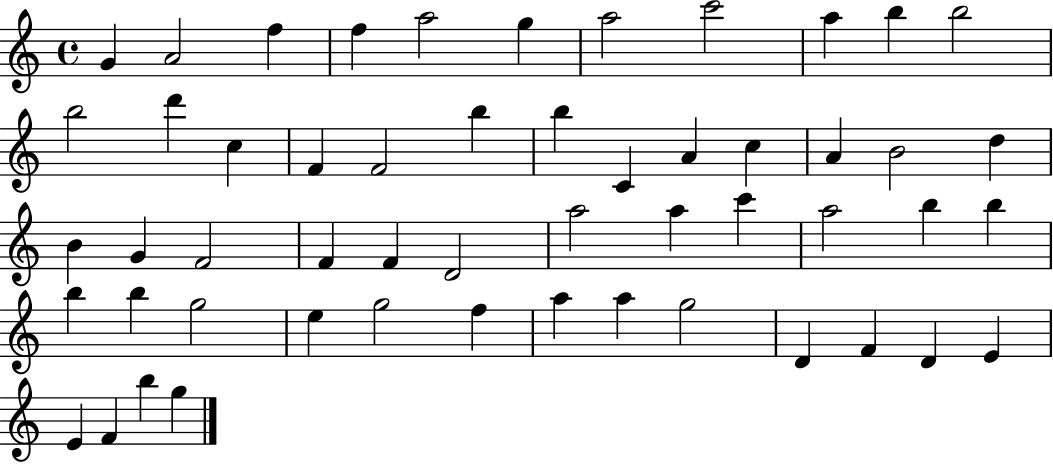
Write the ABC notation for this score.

X:1
T:
M:C
L:1/8
K:C
G2 A4 f2 | f2 a4 g2 | a4 c'4 | a2 b2 b4 |
b4 d'2 c2 | F2 F4 b2 | b2 C2 A2 c2 | A2 B4 d2 |
B2 G2 F4 | F2 F2 D4 | a4 a2 c'2 | a4 b2 b2 |
b2 b2 g4 | e2 g4 f2 | a2 a2 g4 | D2 F2 D2 E2 |
E2 F2 b2 g2 |]